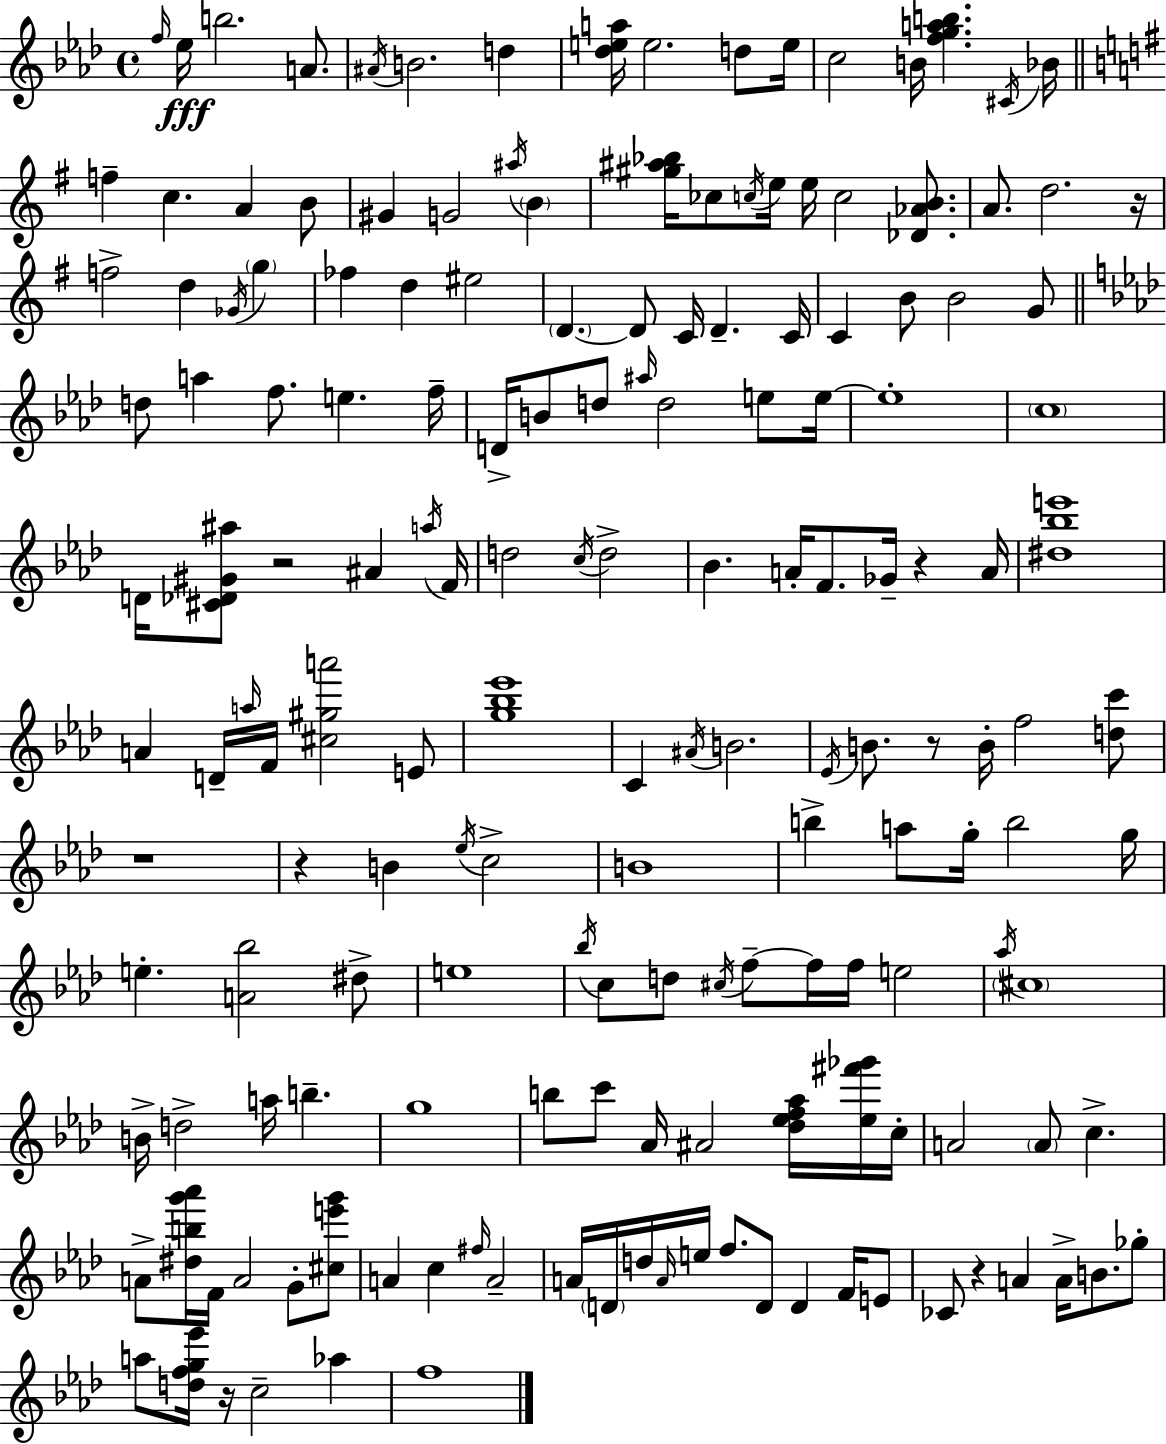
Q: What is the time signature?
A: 4/4